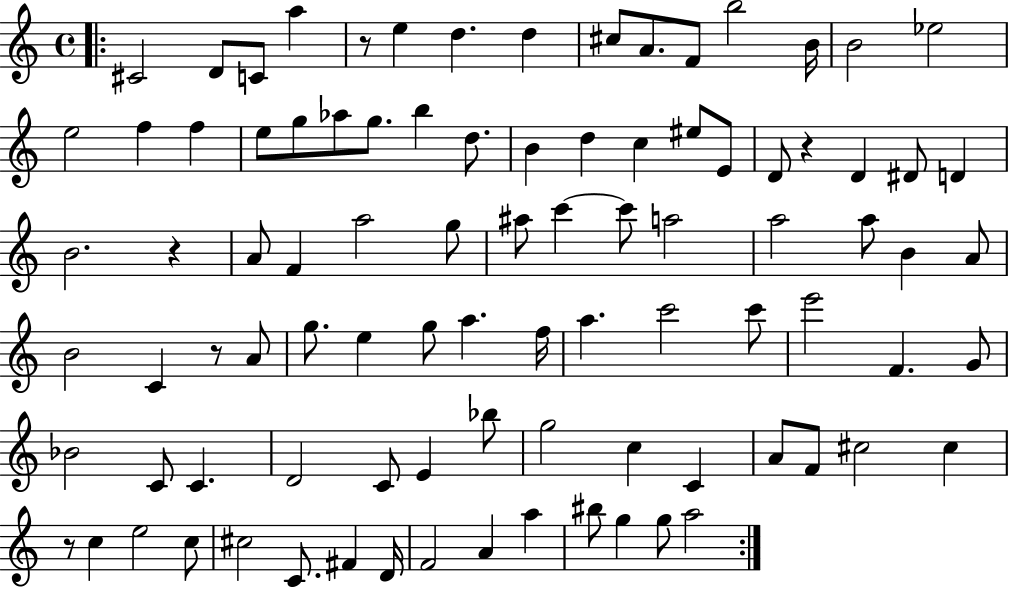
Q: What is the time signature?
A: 4/4